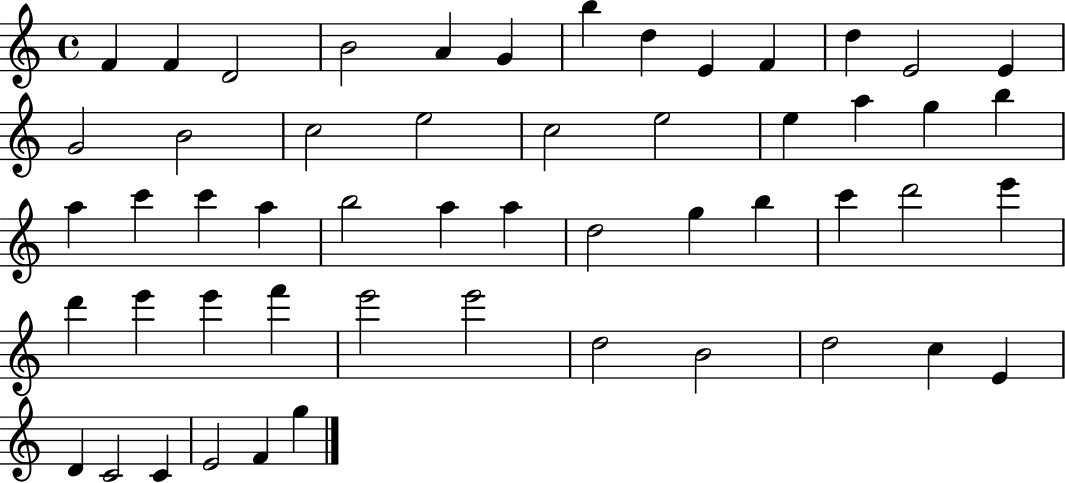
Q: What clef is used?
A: treble